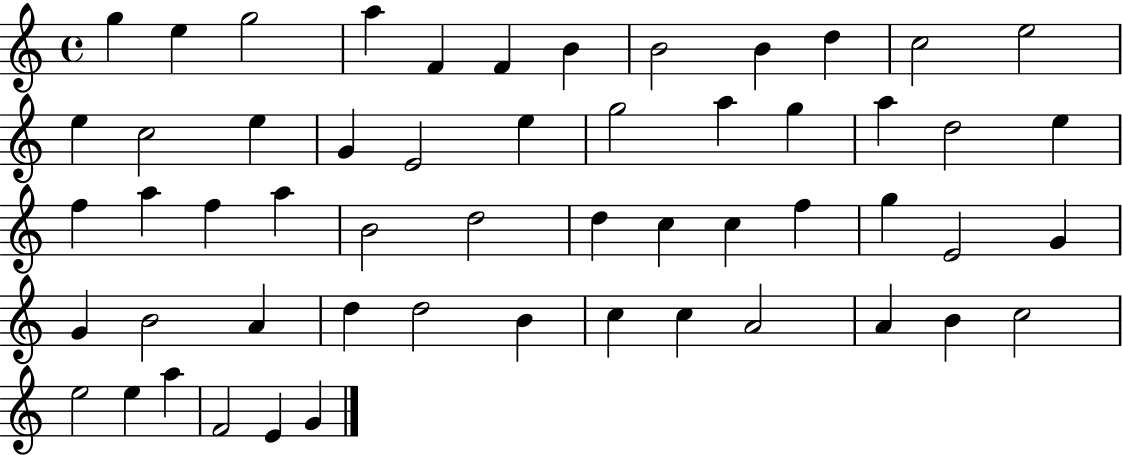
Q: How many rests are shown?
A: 0